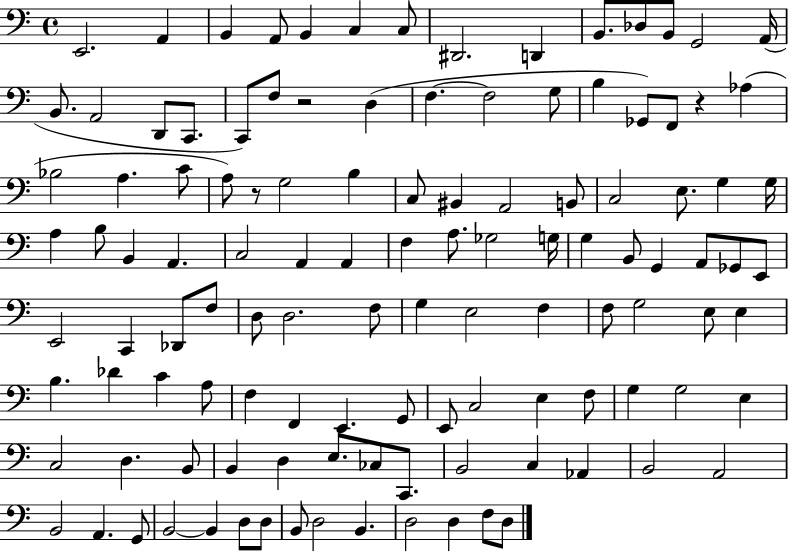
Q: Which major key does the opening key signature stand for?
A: C major